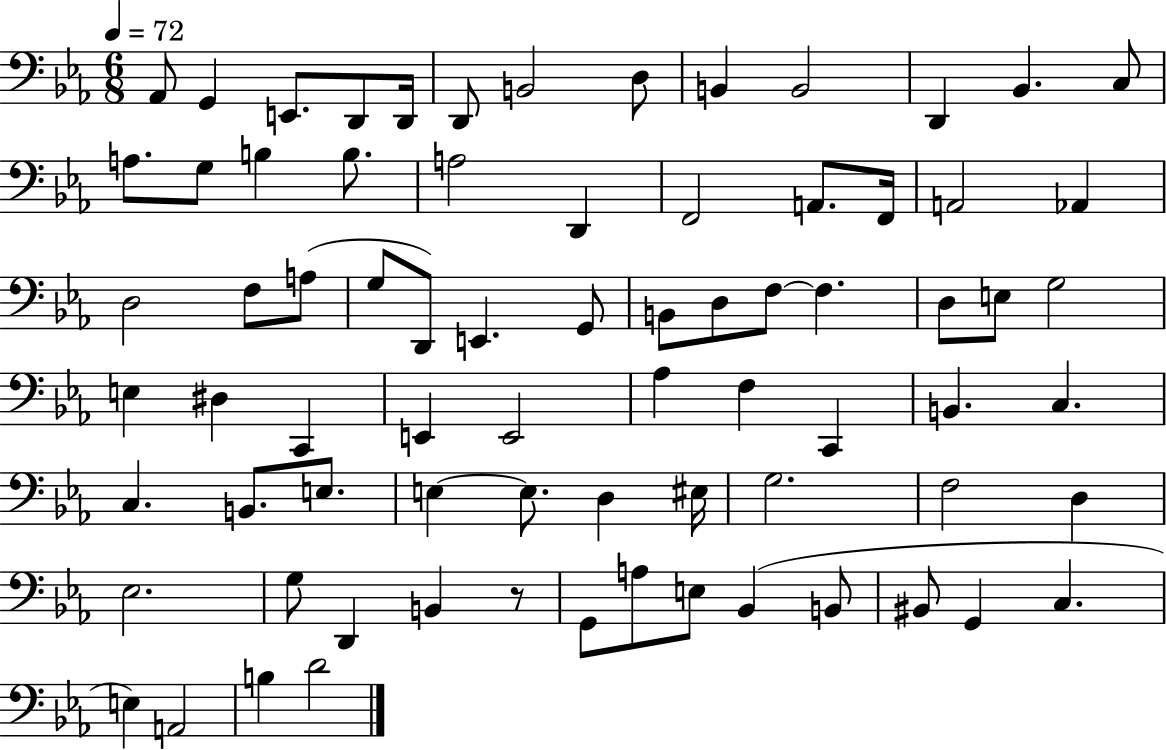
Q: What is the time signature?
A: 6/8